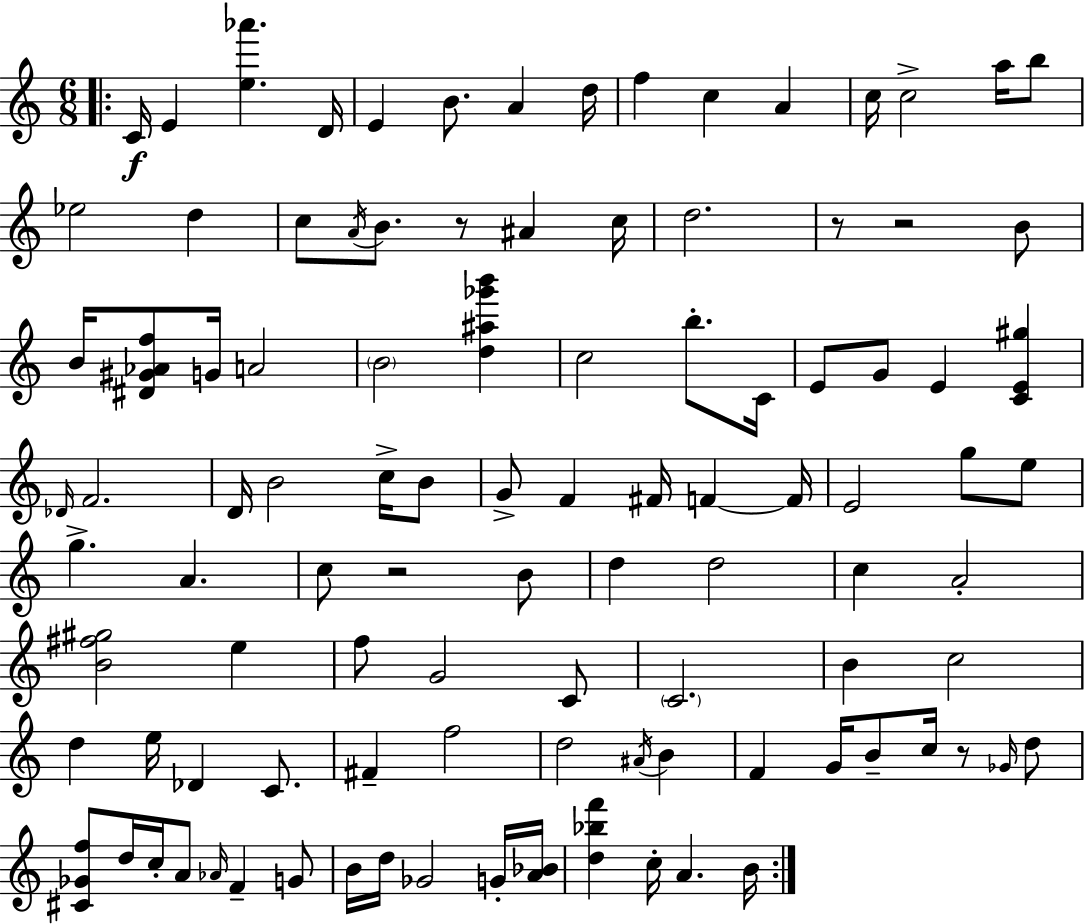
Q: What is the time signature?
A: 6/8